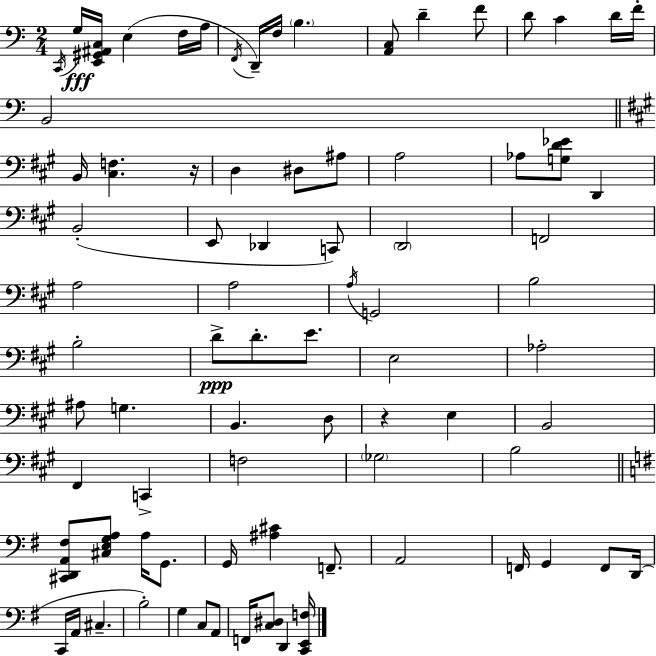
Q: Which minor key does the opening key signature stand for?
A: A minor